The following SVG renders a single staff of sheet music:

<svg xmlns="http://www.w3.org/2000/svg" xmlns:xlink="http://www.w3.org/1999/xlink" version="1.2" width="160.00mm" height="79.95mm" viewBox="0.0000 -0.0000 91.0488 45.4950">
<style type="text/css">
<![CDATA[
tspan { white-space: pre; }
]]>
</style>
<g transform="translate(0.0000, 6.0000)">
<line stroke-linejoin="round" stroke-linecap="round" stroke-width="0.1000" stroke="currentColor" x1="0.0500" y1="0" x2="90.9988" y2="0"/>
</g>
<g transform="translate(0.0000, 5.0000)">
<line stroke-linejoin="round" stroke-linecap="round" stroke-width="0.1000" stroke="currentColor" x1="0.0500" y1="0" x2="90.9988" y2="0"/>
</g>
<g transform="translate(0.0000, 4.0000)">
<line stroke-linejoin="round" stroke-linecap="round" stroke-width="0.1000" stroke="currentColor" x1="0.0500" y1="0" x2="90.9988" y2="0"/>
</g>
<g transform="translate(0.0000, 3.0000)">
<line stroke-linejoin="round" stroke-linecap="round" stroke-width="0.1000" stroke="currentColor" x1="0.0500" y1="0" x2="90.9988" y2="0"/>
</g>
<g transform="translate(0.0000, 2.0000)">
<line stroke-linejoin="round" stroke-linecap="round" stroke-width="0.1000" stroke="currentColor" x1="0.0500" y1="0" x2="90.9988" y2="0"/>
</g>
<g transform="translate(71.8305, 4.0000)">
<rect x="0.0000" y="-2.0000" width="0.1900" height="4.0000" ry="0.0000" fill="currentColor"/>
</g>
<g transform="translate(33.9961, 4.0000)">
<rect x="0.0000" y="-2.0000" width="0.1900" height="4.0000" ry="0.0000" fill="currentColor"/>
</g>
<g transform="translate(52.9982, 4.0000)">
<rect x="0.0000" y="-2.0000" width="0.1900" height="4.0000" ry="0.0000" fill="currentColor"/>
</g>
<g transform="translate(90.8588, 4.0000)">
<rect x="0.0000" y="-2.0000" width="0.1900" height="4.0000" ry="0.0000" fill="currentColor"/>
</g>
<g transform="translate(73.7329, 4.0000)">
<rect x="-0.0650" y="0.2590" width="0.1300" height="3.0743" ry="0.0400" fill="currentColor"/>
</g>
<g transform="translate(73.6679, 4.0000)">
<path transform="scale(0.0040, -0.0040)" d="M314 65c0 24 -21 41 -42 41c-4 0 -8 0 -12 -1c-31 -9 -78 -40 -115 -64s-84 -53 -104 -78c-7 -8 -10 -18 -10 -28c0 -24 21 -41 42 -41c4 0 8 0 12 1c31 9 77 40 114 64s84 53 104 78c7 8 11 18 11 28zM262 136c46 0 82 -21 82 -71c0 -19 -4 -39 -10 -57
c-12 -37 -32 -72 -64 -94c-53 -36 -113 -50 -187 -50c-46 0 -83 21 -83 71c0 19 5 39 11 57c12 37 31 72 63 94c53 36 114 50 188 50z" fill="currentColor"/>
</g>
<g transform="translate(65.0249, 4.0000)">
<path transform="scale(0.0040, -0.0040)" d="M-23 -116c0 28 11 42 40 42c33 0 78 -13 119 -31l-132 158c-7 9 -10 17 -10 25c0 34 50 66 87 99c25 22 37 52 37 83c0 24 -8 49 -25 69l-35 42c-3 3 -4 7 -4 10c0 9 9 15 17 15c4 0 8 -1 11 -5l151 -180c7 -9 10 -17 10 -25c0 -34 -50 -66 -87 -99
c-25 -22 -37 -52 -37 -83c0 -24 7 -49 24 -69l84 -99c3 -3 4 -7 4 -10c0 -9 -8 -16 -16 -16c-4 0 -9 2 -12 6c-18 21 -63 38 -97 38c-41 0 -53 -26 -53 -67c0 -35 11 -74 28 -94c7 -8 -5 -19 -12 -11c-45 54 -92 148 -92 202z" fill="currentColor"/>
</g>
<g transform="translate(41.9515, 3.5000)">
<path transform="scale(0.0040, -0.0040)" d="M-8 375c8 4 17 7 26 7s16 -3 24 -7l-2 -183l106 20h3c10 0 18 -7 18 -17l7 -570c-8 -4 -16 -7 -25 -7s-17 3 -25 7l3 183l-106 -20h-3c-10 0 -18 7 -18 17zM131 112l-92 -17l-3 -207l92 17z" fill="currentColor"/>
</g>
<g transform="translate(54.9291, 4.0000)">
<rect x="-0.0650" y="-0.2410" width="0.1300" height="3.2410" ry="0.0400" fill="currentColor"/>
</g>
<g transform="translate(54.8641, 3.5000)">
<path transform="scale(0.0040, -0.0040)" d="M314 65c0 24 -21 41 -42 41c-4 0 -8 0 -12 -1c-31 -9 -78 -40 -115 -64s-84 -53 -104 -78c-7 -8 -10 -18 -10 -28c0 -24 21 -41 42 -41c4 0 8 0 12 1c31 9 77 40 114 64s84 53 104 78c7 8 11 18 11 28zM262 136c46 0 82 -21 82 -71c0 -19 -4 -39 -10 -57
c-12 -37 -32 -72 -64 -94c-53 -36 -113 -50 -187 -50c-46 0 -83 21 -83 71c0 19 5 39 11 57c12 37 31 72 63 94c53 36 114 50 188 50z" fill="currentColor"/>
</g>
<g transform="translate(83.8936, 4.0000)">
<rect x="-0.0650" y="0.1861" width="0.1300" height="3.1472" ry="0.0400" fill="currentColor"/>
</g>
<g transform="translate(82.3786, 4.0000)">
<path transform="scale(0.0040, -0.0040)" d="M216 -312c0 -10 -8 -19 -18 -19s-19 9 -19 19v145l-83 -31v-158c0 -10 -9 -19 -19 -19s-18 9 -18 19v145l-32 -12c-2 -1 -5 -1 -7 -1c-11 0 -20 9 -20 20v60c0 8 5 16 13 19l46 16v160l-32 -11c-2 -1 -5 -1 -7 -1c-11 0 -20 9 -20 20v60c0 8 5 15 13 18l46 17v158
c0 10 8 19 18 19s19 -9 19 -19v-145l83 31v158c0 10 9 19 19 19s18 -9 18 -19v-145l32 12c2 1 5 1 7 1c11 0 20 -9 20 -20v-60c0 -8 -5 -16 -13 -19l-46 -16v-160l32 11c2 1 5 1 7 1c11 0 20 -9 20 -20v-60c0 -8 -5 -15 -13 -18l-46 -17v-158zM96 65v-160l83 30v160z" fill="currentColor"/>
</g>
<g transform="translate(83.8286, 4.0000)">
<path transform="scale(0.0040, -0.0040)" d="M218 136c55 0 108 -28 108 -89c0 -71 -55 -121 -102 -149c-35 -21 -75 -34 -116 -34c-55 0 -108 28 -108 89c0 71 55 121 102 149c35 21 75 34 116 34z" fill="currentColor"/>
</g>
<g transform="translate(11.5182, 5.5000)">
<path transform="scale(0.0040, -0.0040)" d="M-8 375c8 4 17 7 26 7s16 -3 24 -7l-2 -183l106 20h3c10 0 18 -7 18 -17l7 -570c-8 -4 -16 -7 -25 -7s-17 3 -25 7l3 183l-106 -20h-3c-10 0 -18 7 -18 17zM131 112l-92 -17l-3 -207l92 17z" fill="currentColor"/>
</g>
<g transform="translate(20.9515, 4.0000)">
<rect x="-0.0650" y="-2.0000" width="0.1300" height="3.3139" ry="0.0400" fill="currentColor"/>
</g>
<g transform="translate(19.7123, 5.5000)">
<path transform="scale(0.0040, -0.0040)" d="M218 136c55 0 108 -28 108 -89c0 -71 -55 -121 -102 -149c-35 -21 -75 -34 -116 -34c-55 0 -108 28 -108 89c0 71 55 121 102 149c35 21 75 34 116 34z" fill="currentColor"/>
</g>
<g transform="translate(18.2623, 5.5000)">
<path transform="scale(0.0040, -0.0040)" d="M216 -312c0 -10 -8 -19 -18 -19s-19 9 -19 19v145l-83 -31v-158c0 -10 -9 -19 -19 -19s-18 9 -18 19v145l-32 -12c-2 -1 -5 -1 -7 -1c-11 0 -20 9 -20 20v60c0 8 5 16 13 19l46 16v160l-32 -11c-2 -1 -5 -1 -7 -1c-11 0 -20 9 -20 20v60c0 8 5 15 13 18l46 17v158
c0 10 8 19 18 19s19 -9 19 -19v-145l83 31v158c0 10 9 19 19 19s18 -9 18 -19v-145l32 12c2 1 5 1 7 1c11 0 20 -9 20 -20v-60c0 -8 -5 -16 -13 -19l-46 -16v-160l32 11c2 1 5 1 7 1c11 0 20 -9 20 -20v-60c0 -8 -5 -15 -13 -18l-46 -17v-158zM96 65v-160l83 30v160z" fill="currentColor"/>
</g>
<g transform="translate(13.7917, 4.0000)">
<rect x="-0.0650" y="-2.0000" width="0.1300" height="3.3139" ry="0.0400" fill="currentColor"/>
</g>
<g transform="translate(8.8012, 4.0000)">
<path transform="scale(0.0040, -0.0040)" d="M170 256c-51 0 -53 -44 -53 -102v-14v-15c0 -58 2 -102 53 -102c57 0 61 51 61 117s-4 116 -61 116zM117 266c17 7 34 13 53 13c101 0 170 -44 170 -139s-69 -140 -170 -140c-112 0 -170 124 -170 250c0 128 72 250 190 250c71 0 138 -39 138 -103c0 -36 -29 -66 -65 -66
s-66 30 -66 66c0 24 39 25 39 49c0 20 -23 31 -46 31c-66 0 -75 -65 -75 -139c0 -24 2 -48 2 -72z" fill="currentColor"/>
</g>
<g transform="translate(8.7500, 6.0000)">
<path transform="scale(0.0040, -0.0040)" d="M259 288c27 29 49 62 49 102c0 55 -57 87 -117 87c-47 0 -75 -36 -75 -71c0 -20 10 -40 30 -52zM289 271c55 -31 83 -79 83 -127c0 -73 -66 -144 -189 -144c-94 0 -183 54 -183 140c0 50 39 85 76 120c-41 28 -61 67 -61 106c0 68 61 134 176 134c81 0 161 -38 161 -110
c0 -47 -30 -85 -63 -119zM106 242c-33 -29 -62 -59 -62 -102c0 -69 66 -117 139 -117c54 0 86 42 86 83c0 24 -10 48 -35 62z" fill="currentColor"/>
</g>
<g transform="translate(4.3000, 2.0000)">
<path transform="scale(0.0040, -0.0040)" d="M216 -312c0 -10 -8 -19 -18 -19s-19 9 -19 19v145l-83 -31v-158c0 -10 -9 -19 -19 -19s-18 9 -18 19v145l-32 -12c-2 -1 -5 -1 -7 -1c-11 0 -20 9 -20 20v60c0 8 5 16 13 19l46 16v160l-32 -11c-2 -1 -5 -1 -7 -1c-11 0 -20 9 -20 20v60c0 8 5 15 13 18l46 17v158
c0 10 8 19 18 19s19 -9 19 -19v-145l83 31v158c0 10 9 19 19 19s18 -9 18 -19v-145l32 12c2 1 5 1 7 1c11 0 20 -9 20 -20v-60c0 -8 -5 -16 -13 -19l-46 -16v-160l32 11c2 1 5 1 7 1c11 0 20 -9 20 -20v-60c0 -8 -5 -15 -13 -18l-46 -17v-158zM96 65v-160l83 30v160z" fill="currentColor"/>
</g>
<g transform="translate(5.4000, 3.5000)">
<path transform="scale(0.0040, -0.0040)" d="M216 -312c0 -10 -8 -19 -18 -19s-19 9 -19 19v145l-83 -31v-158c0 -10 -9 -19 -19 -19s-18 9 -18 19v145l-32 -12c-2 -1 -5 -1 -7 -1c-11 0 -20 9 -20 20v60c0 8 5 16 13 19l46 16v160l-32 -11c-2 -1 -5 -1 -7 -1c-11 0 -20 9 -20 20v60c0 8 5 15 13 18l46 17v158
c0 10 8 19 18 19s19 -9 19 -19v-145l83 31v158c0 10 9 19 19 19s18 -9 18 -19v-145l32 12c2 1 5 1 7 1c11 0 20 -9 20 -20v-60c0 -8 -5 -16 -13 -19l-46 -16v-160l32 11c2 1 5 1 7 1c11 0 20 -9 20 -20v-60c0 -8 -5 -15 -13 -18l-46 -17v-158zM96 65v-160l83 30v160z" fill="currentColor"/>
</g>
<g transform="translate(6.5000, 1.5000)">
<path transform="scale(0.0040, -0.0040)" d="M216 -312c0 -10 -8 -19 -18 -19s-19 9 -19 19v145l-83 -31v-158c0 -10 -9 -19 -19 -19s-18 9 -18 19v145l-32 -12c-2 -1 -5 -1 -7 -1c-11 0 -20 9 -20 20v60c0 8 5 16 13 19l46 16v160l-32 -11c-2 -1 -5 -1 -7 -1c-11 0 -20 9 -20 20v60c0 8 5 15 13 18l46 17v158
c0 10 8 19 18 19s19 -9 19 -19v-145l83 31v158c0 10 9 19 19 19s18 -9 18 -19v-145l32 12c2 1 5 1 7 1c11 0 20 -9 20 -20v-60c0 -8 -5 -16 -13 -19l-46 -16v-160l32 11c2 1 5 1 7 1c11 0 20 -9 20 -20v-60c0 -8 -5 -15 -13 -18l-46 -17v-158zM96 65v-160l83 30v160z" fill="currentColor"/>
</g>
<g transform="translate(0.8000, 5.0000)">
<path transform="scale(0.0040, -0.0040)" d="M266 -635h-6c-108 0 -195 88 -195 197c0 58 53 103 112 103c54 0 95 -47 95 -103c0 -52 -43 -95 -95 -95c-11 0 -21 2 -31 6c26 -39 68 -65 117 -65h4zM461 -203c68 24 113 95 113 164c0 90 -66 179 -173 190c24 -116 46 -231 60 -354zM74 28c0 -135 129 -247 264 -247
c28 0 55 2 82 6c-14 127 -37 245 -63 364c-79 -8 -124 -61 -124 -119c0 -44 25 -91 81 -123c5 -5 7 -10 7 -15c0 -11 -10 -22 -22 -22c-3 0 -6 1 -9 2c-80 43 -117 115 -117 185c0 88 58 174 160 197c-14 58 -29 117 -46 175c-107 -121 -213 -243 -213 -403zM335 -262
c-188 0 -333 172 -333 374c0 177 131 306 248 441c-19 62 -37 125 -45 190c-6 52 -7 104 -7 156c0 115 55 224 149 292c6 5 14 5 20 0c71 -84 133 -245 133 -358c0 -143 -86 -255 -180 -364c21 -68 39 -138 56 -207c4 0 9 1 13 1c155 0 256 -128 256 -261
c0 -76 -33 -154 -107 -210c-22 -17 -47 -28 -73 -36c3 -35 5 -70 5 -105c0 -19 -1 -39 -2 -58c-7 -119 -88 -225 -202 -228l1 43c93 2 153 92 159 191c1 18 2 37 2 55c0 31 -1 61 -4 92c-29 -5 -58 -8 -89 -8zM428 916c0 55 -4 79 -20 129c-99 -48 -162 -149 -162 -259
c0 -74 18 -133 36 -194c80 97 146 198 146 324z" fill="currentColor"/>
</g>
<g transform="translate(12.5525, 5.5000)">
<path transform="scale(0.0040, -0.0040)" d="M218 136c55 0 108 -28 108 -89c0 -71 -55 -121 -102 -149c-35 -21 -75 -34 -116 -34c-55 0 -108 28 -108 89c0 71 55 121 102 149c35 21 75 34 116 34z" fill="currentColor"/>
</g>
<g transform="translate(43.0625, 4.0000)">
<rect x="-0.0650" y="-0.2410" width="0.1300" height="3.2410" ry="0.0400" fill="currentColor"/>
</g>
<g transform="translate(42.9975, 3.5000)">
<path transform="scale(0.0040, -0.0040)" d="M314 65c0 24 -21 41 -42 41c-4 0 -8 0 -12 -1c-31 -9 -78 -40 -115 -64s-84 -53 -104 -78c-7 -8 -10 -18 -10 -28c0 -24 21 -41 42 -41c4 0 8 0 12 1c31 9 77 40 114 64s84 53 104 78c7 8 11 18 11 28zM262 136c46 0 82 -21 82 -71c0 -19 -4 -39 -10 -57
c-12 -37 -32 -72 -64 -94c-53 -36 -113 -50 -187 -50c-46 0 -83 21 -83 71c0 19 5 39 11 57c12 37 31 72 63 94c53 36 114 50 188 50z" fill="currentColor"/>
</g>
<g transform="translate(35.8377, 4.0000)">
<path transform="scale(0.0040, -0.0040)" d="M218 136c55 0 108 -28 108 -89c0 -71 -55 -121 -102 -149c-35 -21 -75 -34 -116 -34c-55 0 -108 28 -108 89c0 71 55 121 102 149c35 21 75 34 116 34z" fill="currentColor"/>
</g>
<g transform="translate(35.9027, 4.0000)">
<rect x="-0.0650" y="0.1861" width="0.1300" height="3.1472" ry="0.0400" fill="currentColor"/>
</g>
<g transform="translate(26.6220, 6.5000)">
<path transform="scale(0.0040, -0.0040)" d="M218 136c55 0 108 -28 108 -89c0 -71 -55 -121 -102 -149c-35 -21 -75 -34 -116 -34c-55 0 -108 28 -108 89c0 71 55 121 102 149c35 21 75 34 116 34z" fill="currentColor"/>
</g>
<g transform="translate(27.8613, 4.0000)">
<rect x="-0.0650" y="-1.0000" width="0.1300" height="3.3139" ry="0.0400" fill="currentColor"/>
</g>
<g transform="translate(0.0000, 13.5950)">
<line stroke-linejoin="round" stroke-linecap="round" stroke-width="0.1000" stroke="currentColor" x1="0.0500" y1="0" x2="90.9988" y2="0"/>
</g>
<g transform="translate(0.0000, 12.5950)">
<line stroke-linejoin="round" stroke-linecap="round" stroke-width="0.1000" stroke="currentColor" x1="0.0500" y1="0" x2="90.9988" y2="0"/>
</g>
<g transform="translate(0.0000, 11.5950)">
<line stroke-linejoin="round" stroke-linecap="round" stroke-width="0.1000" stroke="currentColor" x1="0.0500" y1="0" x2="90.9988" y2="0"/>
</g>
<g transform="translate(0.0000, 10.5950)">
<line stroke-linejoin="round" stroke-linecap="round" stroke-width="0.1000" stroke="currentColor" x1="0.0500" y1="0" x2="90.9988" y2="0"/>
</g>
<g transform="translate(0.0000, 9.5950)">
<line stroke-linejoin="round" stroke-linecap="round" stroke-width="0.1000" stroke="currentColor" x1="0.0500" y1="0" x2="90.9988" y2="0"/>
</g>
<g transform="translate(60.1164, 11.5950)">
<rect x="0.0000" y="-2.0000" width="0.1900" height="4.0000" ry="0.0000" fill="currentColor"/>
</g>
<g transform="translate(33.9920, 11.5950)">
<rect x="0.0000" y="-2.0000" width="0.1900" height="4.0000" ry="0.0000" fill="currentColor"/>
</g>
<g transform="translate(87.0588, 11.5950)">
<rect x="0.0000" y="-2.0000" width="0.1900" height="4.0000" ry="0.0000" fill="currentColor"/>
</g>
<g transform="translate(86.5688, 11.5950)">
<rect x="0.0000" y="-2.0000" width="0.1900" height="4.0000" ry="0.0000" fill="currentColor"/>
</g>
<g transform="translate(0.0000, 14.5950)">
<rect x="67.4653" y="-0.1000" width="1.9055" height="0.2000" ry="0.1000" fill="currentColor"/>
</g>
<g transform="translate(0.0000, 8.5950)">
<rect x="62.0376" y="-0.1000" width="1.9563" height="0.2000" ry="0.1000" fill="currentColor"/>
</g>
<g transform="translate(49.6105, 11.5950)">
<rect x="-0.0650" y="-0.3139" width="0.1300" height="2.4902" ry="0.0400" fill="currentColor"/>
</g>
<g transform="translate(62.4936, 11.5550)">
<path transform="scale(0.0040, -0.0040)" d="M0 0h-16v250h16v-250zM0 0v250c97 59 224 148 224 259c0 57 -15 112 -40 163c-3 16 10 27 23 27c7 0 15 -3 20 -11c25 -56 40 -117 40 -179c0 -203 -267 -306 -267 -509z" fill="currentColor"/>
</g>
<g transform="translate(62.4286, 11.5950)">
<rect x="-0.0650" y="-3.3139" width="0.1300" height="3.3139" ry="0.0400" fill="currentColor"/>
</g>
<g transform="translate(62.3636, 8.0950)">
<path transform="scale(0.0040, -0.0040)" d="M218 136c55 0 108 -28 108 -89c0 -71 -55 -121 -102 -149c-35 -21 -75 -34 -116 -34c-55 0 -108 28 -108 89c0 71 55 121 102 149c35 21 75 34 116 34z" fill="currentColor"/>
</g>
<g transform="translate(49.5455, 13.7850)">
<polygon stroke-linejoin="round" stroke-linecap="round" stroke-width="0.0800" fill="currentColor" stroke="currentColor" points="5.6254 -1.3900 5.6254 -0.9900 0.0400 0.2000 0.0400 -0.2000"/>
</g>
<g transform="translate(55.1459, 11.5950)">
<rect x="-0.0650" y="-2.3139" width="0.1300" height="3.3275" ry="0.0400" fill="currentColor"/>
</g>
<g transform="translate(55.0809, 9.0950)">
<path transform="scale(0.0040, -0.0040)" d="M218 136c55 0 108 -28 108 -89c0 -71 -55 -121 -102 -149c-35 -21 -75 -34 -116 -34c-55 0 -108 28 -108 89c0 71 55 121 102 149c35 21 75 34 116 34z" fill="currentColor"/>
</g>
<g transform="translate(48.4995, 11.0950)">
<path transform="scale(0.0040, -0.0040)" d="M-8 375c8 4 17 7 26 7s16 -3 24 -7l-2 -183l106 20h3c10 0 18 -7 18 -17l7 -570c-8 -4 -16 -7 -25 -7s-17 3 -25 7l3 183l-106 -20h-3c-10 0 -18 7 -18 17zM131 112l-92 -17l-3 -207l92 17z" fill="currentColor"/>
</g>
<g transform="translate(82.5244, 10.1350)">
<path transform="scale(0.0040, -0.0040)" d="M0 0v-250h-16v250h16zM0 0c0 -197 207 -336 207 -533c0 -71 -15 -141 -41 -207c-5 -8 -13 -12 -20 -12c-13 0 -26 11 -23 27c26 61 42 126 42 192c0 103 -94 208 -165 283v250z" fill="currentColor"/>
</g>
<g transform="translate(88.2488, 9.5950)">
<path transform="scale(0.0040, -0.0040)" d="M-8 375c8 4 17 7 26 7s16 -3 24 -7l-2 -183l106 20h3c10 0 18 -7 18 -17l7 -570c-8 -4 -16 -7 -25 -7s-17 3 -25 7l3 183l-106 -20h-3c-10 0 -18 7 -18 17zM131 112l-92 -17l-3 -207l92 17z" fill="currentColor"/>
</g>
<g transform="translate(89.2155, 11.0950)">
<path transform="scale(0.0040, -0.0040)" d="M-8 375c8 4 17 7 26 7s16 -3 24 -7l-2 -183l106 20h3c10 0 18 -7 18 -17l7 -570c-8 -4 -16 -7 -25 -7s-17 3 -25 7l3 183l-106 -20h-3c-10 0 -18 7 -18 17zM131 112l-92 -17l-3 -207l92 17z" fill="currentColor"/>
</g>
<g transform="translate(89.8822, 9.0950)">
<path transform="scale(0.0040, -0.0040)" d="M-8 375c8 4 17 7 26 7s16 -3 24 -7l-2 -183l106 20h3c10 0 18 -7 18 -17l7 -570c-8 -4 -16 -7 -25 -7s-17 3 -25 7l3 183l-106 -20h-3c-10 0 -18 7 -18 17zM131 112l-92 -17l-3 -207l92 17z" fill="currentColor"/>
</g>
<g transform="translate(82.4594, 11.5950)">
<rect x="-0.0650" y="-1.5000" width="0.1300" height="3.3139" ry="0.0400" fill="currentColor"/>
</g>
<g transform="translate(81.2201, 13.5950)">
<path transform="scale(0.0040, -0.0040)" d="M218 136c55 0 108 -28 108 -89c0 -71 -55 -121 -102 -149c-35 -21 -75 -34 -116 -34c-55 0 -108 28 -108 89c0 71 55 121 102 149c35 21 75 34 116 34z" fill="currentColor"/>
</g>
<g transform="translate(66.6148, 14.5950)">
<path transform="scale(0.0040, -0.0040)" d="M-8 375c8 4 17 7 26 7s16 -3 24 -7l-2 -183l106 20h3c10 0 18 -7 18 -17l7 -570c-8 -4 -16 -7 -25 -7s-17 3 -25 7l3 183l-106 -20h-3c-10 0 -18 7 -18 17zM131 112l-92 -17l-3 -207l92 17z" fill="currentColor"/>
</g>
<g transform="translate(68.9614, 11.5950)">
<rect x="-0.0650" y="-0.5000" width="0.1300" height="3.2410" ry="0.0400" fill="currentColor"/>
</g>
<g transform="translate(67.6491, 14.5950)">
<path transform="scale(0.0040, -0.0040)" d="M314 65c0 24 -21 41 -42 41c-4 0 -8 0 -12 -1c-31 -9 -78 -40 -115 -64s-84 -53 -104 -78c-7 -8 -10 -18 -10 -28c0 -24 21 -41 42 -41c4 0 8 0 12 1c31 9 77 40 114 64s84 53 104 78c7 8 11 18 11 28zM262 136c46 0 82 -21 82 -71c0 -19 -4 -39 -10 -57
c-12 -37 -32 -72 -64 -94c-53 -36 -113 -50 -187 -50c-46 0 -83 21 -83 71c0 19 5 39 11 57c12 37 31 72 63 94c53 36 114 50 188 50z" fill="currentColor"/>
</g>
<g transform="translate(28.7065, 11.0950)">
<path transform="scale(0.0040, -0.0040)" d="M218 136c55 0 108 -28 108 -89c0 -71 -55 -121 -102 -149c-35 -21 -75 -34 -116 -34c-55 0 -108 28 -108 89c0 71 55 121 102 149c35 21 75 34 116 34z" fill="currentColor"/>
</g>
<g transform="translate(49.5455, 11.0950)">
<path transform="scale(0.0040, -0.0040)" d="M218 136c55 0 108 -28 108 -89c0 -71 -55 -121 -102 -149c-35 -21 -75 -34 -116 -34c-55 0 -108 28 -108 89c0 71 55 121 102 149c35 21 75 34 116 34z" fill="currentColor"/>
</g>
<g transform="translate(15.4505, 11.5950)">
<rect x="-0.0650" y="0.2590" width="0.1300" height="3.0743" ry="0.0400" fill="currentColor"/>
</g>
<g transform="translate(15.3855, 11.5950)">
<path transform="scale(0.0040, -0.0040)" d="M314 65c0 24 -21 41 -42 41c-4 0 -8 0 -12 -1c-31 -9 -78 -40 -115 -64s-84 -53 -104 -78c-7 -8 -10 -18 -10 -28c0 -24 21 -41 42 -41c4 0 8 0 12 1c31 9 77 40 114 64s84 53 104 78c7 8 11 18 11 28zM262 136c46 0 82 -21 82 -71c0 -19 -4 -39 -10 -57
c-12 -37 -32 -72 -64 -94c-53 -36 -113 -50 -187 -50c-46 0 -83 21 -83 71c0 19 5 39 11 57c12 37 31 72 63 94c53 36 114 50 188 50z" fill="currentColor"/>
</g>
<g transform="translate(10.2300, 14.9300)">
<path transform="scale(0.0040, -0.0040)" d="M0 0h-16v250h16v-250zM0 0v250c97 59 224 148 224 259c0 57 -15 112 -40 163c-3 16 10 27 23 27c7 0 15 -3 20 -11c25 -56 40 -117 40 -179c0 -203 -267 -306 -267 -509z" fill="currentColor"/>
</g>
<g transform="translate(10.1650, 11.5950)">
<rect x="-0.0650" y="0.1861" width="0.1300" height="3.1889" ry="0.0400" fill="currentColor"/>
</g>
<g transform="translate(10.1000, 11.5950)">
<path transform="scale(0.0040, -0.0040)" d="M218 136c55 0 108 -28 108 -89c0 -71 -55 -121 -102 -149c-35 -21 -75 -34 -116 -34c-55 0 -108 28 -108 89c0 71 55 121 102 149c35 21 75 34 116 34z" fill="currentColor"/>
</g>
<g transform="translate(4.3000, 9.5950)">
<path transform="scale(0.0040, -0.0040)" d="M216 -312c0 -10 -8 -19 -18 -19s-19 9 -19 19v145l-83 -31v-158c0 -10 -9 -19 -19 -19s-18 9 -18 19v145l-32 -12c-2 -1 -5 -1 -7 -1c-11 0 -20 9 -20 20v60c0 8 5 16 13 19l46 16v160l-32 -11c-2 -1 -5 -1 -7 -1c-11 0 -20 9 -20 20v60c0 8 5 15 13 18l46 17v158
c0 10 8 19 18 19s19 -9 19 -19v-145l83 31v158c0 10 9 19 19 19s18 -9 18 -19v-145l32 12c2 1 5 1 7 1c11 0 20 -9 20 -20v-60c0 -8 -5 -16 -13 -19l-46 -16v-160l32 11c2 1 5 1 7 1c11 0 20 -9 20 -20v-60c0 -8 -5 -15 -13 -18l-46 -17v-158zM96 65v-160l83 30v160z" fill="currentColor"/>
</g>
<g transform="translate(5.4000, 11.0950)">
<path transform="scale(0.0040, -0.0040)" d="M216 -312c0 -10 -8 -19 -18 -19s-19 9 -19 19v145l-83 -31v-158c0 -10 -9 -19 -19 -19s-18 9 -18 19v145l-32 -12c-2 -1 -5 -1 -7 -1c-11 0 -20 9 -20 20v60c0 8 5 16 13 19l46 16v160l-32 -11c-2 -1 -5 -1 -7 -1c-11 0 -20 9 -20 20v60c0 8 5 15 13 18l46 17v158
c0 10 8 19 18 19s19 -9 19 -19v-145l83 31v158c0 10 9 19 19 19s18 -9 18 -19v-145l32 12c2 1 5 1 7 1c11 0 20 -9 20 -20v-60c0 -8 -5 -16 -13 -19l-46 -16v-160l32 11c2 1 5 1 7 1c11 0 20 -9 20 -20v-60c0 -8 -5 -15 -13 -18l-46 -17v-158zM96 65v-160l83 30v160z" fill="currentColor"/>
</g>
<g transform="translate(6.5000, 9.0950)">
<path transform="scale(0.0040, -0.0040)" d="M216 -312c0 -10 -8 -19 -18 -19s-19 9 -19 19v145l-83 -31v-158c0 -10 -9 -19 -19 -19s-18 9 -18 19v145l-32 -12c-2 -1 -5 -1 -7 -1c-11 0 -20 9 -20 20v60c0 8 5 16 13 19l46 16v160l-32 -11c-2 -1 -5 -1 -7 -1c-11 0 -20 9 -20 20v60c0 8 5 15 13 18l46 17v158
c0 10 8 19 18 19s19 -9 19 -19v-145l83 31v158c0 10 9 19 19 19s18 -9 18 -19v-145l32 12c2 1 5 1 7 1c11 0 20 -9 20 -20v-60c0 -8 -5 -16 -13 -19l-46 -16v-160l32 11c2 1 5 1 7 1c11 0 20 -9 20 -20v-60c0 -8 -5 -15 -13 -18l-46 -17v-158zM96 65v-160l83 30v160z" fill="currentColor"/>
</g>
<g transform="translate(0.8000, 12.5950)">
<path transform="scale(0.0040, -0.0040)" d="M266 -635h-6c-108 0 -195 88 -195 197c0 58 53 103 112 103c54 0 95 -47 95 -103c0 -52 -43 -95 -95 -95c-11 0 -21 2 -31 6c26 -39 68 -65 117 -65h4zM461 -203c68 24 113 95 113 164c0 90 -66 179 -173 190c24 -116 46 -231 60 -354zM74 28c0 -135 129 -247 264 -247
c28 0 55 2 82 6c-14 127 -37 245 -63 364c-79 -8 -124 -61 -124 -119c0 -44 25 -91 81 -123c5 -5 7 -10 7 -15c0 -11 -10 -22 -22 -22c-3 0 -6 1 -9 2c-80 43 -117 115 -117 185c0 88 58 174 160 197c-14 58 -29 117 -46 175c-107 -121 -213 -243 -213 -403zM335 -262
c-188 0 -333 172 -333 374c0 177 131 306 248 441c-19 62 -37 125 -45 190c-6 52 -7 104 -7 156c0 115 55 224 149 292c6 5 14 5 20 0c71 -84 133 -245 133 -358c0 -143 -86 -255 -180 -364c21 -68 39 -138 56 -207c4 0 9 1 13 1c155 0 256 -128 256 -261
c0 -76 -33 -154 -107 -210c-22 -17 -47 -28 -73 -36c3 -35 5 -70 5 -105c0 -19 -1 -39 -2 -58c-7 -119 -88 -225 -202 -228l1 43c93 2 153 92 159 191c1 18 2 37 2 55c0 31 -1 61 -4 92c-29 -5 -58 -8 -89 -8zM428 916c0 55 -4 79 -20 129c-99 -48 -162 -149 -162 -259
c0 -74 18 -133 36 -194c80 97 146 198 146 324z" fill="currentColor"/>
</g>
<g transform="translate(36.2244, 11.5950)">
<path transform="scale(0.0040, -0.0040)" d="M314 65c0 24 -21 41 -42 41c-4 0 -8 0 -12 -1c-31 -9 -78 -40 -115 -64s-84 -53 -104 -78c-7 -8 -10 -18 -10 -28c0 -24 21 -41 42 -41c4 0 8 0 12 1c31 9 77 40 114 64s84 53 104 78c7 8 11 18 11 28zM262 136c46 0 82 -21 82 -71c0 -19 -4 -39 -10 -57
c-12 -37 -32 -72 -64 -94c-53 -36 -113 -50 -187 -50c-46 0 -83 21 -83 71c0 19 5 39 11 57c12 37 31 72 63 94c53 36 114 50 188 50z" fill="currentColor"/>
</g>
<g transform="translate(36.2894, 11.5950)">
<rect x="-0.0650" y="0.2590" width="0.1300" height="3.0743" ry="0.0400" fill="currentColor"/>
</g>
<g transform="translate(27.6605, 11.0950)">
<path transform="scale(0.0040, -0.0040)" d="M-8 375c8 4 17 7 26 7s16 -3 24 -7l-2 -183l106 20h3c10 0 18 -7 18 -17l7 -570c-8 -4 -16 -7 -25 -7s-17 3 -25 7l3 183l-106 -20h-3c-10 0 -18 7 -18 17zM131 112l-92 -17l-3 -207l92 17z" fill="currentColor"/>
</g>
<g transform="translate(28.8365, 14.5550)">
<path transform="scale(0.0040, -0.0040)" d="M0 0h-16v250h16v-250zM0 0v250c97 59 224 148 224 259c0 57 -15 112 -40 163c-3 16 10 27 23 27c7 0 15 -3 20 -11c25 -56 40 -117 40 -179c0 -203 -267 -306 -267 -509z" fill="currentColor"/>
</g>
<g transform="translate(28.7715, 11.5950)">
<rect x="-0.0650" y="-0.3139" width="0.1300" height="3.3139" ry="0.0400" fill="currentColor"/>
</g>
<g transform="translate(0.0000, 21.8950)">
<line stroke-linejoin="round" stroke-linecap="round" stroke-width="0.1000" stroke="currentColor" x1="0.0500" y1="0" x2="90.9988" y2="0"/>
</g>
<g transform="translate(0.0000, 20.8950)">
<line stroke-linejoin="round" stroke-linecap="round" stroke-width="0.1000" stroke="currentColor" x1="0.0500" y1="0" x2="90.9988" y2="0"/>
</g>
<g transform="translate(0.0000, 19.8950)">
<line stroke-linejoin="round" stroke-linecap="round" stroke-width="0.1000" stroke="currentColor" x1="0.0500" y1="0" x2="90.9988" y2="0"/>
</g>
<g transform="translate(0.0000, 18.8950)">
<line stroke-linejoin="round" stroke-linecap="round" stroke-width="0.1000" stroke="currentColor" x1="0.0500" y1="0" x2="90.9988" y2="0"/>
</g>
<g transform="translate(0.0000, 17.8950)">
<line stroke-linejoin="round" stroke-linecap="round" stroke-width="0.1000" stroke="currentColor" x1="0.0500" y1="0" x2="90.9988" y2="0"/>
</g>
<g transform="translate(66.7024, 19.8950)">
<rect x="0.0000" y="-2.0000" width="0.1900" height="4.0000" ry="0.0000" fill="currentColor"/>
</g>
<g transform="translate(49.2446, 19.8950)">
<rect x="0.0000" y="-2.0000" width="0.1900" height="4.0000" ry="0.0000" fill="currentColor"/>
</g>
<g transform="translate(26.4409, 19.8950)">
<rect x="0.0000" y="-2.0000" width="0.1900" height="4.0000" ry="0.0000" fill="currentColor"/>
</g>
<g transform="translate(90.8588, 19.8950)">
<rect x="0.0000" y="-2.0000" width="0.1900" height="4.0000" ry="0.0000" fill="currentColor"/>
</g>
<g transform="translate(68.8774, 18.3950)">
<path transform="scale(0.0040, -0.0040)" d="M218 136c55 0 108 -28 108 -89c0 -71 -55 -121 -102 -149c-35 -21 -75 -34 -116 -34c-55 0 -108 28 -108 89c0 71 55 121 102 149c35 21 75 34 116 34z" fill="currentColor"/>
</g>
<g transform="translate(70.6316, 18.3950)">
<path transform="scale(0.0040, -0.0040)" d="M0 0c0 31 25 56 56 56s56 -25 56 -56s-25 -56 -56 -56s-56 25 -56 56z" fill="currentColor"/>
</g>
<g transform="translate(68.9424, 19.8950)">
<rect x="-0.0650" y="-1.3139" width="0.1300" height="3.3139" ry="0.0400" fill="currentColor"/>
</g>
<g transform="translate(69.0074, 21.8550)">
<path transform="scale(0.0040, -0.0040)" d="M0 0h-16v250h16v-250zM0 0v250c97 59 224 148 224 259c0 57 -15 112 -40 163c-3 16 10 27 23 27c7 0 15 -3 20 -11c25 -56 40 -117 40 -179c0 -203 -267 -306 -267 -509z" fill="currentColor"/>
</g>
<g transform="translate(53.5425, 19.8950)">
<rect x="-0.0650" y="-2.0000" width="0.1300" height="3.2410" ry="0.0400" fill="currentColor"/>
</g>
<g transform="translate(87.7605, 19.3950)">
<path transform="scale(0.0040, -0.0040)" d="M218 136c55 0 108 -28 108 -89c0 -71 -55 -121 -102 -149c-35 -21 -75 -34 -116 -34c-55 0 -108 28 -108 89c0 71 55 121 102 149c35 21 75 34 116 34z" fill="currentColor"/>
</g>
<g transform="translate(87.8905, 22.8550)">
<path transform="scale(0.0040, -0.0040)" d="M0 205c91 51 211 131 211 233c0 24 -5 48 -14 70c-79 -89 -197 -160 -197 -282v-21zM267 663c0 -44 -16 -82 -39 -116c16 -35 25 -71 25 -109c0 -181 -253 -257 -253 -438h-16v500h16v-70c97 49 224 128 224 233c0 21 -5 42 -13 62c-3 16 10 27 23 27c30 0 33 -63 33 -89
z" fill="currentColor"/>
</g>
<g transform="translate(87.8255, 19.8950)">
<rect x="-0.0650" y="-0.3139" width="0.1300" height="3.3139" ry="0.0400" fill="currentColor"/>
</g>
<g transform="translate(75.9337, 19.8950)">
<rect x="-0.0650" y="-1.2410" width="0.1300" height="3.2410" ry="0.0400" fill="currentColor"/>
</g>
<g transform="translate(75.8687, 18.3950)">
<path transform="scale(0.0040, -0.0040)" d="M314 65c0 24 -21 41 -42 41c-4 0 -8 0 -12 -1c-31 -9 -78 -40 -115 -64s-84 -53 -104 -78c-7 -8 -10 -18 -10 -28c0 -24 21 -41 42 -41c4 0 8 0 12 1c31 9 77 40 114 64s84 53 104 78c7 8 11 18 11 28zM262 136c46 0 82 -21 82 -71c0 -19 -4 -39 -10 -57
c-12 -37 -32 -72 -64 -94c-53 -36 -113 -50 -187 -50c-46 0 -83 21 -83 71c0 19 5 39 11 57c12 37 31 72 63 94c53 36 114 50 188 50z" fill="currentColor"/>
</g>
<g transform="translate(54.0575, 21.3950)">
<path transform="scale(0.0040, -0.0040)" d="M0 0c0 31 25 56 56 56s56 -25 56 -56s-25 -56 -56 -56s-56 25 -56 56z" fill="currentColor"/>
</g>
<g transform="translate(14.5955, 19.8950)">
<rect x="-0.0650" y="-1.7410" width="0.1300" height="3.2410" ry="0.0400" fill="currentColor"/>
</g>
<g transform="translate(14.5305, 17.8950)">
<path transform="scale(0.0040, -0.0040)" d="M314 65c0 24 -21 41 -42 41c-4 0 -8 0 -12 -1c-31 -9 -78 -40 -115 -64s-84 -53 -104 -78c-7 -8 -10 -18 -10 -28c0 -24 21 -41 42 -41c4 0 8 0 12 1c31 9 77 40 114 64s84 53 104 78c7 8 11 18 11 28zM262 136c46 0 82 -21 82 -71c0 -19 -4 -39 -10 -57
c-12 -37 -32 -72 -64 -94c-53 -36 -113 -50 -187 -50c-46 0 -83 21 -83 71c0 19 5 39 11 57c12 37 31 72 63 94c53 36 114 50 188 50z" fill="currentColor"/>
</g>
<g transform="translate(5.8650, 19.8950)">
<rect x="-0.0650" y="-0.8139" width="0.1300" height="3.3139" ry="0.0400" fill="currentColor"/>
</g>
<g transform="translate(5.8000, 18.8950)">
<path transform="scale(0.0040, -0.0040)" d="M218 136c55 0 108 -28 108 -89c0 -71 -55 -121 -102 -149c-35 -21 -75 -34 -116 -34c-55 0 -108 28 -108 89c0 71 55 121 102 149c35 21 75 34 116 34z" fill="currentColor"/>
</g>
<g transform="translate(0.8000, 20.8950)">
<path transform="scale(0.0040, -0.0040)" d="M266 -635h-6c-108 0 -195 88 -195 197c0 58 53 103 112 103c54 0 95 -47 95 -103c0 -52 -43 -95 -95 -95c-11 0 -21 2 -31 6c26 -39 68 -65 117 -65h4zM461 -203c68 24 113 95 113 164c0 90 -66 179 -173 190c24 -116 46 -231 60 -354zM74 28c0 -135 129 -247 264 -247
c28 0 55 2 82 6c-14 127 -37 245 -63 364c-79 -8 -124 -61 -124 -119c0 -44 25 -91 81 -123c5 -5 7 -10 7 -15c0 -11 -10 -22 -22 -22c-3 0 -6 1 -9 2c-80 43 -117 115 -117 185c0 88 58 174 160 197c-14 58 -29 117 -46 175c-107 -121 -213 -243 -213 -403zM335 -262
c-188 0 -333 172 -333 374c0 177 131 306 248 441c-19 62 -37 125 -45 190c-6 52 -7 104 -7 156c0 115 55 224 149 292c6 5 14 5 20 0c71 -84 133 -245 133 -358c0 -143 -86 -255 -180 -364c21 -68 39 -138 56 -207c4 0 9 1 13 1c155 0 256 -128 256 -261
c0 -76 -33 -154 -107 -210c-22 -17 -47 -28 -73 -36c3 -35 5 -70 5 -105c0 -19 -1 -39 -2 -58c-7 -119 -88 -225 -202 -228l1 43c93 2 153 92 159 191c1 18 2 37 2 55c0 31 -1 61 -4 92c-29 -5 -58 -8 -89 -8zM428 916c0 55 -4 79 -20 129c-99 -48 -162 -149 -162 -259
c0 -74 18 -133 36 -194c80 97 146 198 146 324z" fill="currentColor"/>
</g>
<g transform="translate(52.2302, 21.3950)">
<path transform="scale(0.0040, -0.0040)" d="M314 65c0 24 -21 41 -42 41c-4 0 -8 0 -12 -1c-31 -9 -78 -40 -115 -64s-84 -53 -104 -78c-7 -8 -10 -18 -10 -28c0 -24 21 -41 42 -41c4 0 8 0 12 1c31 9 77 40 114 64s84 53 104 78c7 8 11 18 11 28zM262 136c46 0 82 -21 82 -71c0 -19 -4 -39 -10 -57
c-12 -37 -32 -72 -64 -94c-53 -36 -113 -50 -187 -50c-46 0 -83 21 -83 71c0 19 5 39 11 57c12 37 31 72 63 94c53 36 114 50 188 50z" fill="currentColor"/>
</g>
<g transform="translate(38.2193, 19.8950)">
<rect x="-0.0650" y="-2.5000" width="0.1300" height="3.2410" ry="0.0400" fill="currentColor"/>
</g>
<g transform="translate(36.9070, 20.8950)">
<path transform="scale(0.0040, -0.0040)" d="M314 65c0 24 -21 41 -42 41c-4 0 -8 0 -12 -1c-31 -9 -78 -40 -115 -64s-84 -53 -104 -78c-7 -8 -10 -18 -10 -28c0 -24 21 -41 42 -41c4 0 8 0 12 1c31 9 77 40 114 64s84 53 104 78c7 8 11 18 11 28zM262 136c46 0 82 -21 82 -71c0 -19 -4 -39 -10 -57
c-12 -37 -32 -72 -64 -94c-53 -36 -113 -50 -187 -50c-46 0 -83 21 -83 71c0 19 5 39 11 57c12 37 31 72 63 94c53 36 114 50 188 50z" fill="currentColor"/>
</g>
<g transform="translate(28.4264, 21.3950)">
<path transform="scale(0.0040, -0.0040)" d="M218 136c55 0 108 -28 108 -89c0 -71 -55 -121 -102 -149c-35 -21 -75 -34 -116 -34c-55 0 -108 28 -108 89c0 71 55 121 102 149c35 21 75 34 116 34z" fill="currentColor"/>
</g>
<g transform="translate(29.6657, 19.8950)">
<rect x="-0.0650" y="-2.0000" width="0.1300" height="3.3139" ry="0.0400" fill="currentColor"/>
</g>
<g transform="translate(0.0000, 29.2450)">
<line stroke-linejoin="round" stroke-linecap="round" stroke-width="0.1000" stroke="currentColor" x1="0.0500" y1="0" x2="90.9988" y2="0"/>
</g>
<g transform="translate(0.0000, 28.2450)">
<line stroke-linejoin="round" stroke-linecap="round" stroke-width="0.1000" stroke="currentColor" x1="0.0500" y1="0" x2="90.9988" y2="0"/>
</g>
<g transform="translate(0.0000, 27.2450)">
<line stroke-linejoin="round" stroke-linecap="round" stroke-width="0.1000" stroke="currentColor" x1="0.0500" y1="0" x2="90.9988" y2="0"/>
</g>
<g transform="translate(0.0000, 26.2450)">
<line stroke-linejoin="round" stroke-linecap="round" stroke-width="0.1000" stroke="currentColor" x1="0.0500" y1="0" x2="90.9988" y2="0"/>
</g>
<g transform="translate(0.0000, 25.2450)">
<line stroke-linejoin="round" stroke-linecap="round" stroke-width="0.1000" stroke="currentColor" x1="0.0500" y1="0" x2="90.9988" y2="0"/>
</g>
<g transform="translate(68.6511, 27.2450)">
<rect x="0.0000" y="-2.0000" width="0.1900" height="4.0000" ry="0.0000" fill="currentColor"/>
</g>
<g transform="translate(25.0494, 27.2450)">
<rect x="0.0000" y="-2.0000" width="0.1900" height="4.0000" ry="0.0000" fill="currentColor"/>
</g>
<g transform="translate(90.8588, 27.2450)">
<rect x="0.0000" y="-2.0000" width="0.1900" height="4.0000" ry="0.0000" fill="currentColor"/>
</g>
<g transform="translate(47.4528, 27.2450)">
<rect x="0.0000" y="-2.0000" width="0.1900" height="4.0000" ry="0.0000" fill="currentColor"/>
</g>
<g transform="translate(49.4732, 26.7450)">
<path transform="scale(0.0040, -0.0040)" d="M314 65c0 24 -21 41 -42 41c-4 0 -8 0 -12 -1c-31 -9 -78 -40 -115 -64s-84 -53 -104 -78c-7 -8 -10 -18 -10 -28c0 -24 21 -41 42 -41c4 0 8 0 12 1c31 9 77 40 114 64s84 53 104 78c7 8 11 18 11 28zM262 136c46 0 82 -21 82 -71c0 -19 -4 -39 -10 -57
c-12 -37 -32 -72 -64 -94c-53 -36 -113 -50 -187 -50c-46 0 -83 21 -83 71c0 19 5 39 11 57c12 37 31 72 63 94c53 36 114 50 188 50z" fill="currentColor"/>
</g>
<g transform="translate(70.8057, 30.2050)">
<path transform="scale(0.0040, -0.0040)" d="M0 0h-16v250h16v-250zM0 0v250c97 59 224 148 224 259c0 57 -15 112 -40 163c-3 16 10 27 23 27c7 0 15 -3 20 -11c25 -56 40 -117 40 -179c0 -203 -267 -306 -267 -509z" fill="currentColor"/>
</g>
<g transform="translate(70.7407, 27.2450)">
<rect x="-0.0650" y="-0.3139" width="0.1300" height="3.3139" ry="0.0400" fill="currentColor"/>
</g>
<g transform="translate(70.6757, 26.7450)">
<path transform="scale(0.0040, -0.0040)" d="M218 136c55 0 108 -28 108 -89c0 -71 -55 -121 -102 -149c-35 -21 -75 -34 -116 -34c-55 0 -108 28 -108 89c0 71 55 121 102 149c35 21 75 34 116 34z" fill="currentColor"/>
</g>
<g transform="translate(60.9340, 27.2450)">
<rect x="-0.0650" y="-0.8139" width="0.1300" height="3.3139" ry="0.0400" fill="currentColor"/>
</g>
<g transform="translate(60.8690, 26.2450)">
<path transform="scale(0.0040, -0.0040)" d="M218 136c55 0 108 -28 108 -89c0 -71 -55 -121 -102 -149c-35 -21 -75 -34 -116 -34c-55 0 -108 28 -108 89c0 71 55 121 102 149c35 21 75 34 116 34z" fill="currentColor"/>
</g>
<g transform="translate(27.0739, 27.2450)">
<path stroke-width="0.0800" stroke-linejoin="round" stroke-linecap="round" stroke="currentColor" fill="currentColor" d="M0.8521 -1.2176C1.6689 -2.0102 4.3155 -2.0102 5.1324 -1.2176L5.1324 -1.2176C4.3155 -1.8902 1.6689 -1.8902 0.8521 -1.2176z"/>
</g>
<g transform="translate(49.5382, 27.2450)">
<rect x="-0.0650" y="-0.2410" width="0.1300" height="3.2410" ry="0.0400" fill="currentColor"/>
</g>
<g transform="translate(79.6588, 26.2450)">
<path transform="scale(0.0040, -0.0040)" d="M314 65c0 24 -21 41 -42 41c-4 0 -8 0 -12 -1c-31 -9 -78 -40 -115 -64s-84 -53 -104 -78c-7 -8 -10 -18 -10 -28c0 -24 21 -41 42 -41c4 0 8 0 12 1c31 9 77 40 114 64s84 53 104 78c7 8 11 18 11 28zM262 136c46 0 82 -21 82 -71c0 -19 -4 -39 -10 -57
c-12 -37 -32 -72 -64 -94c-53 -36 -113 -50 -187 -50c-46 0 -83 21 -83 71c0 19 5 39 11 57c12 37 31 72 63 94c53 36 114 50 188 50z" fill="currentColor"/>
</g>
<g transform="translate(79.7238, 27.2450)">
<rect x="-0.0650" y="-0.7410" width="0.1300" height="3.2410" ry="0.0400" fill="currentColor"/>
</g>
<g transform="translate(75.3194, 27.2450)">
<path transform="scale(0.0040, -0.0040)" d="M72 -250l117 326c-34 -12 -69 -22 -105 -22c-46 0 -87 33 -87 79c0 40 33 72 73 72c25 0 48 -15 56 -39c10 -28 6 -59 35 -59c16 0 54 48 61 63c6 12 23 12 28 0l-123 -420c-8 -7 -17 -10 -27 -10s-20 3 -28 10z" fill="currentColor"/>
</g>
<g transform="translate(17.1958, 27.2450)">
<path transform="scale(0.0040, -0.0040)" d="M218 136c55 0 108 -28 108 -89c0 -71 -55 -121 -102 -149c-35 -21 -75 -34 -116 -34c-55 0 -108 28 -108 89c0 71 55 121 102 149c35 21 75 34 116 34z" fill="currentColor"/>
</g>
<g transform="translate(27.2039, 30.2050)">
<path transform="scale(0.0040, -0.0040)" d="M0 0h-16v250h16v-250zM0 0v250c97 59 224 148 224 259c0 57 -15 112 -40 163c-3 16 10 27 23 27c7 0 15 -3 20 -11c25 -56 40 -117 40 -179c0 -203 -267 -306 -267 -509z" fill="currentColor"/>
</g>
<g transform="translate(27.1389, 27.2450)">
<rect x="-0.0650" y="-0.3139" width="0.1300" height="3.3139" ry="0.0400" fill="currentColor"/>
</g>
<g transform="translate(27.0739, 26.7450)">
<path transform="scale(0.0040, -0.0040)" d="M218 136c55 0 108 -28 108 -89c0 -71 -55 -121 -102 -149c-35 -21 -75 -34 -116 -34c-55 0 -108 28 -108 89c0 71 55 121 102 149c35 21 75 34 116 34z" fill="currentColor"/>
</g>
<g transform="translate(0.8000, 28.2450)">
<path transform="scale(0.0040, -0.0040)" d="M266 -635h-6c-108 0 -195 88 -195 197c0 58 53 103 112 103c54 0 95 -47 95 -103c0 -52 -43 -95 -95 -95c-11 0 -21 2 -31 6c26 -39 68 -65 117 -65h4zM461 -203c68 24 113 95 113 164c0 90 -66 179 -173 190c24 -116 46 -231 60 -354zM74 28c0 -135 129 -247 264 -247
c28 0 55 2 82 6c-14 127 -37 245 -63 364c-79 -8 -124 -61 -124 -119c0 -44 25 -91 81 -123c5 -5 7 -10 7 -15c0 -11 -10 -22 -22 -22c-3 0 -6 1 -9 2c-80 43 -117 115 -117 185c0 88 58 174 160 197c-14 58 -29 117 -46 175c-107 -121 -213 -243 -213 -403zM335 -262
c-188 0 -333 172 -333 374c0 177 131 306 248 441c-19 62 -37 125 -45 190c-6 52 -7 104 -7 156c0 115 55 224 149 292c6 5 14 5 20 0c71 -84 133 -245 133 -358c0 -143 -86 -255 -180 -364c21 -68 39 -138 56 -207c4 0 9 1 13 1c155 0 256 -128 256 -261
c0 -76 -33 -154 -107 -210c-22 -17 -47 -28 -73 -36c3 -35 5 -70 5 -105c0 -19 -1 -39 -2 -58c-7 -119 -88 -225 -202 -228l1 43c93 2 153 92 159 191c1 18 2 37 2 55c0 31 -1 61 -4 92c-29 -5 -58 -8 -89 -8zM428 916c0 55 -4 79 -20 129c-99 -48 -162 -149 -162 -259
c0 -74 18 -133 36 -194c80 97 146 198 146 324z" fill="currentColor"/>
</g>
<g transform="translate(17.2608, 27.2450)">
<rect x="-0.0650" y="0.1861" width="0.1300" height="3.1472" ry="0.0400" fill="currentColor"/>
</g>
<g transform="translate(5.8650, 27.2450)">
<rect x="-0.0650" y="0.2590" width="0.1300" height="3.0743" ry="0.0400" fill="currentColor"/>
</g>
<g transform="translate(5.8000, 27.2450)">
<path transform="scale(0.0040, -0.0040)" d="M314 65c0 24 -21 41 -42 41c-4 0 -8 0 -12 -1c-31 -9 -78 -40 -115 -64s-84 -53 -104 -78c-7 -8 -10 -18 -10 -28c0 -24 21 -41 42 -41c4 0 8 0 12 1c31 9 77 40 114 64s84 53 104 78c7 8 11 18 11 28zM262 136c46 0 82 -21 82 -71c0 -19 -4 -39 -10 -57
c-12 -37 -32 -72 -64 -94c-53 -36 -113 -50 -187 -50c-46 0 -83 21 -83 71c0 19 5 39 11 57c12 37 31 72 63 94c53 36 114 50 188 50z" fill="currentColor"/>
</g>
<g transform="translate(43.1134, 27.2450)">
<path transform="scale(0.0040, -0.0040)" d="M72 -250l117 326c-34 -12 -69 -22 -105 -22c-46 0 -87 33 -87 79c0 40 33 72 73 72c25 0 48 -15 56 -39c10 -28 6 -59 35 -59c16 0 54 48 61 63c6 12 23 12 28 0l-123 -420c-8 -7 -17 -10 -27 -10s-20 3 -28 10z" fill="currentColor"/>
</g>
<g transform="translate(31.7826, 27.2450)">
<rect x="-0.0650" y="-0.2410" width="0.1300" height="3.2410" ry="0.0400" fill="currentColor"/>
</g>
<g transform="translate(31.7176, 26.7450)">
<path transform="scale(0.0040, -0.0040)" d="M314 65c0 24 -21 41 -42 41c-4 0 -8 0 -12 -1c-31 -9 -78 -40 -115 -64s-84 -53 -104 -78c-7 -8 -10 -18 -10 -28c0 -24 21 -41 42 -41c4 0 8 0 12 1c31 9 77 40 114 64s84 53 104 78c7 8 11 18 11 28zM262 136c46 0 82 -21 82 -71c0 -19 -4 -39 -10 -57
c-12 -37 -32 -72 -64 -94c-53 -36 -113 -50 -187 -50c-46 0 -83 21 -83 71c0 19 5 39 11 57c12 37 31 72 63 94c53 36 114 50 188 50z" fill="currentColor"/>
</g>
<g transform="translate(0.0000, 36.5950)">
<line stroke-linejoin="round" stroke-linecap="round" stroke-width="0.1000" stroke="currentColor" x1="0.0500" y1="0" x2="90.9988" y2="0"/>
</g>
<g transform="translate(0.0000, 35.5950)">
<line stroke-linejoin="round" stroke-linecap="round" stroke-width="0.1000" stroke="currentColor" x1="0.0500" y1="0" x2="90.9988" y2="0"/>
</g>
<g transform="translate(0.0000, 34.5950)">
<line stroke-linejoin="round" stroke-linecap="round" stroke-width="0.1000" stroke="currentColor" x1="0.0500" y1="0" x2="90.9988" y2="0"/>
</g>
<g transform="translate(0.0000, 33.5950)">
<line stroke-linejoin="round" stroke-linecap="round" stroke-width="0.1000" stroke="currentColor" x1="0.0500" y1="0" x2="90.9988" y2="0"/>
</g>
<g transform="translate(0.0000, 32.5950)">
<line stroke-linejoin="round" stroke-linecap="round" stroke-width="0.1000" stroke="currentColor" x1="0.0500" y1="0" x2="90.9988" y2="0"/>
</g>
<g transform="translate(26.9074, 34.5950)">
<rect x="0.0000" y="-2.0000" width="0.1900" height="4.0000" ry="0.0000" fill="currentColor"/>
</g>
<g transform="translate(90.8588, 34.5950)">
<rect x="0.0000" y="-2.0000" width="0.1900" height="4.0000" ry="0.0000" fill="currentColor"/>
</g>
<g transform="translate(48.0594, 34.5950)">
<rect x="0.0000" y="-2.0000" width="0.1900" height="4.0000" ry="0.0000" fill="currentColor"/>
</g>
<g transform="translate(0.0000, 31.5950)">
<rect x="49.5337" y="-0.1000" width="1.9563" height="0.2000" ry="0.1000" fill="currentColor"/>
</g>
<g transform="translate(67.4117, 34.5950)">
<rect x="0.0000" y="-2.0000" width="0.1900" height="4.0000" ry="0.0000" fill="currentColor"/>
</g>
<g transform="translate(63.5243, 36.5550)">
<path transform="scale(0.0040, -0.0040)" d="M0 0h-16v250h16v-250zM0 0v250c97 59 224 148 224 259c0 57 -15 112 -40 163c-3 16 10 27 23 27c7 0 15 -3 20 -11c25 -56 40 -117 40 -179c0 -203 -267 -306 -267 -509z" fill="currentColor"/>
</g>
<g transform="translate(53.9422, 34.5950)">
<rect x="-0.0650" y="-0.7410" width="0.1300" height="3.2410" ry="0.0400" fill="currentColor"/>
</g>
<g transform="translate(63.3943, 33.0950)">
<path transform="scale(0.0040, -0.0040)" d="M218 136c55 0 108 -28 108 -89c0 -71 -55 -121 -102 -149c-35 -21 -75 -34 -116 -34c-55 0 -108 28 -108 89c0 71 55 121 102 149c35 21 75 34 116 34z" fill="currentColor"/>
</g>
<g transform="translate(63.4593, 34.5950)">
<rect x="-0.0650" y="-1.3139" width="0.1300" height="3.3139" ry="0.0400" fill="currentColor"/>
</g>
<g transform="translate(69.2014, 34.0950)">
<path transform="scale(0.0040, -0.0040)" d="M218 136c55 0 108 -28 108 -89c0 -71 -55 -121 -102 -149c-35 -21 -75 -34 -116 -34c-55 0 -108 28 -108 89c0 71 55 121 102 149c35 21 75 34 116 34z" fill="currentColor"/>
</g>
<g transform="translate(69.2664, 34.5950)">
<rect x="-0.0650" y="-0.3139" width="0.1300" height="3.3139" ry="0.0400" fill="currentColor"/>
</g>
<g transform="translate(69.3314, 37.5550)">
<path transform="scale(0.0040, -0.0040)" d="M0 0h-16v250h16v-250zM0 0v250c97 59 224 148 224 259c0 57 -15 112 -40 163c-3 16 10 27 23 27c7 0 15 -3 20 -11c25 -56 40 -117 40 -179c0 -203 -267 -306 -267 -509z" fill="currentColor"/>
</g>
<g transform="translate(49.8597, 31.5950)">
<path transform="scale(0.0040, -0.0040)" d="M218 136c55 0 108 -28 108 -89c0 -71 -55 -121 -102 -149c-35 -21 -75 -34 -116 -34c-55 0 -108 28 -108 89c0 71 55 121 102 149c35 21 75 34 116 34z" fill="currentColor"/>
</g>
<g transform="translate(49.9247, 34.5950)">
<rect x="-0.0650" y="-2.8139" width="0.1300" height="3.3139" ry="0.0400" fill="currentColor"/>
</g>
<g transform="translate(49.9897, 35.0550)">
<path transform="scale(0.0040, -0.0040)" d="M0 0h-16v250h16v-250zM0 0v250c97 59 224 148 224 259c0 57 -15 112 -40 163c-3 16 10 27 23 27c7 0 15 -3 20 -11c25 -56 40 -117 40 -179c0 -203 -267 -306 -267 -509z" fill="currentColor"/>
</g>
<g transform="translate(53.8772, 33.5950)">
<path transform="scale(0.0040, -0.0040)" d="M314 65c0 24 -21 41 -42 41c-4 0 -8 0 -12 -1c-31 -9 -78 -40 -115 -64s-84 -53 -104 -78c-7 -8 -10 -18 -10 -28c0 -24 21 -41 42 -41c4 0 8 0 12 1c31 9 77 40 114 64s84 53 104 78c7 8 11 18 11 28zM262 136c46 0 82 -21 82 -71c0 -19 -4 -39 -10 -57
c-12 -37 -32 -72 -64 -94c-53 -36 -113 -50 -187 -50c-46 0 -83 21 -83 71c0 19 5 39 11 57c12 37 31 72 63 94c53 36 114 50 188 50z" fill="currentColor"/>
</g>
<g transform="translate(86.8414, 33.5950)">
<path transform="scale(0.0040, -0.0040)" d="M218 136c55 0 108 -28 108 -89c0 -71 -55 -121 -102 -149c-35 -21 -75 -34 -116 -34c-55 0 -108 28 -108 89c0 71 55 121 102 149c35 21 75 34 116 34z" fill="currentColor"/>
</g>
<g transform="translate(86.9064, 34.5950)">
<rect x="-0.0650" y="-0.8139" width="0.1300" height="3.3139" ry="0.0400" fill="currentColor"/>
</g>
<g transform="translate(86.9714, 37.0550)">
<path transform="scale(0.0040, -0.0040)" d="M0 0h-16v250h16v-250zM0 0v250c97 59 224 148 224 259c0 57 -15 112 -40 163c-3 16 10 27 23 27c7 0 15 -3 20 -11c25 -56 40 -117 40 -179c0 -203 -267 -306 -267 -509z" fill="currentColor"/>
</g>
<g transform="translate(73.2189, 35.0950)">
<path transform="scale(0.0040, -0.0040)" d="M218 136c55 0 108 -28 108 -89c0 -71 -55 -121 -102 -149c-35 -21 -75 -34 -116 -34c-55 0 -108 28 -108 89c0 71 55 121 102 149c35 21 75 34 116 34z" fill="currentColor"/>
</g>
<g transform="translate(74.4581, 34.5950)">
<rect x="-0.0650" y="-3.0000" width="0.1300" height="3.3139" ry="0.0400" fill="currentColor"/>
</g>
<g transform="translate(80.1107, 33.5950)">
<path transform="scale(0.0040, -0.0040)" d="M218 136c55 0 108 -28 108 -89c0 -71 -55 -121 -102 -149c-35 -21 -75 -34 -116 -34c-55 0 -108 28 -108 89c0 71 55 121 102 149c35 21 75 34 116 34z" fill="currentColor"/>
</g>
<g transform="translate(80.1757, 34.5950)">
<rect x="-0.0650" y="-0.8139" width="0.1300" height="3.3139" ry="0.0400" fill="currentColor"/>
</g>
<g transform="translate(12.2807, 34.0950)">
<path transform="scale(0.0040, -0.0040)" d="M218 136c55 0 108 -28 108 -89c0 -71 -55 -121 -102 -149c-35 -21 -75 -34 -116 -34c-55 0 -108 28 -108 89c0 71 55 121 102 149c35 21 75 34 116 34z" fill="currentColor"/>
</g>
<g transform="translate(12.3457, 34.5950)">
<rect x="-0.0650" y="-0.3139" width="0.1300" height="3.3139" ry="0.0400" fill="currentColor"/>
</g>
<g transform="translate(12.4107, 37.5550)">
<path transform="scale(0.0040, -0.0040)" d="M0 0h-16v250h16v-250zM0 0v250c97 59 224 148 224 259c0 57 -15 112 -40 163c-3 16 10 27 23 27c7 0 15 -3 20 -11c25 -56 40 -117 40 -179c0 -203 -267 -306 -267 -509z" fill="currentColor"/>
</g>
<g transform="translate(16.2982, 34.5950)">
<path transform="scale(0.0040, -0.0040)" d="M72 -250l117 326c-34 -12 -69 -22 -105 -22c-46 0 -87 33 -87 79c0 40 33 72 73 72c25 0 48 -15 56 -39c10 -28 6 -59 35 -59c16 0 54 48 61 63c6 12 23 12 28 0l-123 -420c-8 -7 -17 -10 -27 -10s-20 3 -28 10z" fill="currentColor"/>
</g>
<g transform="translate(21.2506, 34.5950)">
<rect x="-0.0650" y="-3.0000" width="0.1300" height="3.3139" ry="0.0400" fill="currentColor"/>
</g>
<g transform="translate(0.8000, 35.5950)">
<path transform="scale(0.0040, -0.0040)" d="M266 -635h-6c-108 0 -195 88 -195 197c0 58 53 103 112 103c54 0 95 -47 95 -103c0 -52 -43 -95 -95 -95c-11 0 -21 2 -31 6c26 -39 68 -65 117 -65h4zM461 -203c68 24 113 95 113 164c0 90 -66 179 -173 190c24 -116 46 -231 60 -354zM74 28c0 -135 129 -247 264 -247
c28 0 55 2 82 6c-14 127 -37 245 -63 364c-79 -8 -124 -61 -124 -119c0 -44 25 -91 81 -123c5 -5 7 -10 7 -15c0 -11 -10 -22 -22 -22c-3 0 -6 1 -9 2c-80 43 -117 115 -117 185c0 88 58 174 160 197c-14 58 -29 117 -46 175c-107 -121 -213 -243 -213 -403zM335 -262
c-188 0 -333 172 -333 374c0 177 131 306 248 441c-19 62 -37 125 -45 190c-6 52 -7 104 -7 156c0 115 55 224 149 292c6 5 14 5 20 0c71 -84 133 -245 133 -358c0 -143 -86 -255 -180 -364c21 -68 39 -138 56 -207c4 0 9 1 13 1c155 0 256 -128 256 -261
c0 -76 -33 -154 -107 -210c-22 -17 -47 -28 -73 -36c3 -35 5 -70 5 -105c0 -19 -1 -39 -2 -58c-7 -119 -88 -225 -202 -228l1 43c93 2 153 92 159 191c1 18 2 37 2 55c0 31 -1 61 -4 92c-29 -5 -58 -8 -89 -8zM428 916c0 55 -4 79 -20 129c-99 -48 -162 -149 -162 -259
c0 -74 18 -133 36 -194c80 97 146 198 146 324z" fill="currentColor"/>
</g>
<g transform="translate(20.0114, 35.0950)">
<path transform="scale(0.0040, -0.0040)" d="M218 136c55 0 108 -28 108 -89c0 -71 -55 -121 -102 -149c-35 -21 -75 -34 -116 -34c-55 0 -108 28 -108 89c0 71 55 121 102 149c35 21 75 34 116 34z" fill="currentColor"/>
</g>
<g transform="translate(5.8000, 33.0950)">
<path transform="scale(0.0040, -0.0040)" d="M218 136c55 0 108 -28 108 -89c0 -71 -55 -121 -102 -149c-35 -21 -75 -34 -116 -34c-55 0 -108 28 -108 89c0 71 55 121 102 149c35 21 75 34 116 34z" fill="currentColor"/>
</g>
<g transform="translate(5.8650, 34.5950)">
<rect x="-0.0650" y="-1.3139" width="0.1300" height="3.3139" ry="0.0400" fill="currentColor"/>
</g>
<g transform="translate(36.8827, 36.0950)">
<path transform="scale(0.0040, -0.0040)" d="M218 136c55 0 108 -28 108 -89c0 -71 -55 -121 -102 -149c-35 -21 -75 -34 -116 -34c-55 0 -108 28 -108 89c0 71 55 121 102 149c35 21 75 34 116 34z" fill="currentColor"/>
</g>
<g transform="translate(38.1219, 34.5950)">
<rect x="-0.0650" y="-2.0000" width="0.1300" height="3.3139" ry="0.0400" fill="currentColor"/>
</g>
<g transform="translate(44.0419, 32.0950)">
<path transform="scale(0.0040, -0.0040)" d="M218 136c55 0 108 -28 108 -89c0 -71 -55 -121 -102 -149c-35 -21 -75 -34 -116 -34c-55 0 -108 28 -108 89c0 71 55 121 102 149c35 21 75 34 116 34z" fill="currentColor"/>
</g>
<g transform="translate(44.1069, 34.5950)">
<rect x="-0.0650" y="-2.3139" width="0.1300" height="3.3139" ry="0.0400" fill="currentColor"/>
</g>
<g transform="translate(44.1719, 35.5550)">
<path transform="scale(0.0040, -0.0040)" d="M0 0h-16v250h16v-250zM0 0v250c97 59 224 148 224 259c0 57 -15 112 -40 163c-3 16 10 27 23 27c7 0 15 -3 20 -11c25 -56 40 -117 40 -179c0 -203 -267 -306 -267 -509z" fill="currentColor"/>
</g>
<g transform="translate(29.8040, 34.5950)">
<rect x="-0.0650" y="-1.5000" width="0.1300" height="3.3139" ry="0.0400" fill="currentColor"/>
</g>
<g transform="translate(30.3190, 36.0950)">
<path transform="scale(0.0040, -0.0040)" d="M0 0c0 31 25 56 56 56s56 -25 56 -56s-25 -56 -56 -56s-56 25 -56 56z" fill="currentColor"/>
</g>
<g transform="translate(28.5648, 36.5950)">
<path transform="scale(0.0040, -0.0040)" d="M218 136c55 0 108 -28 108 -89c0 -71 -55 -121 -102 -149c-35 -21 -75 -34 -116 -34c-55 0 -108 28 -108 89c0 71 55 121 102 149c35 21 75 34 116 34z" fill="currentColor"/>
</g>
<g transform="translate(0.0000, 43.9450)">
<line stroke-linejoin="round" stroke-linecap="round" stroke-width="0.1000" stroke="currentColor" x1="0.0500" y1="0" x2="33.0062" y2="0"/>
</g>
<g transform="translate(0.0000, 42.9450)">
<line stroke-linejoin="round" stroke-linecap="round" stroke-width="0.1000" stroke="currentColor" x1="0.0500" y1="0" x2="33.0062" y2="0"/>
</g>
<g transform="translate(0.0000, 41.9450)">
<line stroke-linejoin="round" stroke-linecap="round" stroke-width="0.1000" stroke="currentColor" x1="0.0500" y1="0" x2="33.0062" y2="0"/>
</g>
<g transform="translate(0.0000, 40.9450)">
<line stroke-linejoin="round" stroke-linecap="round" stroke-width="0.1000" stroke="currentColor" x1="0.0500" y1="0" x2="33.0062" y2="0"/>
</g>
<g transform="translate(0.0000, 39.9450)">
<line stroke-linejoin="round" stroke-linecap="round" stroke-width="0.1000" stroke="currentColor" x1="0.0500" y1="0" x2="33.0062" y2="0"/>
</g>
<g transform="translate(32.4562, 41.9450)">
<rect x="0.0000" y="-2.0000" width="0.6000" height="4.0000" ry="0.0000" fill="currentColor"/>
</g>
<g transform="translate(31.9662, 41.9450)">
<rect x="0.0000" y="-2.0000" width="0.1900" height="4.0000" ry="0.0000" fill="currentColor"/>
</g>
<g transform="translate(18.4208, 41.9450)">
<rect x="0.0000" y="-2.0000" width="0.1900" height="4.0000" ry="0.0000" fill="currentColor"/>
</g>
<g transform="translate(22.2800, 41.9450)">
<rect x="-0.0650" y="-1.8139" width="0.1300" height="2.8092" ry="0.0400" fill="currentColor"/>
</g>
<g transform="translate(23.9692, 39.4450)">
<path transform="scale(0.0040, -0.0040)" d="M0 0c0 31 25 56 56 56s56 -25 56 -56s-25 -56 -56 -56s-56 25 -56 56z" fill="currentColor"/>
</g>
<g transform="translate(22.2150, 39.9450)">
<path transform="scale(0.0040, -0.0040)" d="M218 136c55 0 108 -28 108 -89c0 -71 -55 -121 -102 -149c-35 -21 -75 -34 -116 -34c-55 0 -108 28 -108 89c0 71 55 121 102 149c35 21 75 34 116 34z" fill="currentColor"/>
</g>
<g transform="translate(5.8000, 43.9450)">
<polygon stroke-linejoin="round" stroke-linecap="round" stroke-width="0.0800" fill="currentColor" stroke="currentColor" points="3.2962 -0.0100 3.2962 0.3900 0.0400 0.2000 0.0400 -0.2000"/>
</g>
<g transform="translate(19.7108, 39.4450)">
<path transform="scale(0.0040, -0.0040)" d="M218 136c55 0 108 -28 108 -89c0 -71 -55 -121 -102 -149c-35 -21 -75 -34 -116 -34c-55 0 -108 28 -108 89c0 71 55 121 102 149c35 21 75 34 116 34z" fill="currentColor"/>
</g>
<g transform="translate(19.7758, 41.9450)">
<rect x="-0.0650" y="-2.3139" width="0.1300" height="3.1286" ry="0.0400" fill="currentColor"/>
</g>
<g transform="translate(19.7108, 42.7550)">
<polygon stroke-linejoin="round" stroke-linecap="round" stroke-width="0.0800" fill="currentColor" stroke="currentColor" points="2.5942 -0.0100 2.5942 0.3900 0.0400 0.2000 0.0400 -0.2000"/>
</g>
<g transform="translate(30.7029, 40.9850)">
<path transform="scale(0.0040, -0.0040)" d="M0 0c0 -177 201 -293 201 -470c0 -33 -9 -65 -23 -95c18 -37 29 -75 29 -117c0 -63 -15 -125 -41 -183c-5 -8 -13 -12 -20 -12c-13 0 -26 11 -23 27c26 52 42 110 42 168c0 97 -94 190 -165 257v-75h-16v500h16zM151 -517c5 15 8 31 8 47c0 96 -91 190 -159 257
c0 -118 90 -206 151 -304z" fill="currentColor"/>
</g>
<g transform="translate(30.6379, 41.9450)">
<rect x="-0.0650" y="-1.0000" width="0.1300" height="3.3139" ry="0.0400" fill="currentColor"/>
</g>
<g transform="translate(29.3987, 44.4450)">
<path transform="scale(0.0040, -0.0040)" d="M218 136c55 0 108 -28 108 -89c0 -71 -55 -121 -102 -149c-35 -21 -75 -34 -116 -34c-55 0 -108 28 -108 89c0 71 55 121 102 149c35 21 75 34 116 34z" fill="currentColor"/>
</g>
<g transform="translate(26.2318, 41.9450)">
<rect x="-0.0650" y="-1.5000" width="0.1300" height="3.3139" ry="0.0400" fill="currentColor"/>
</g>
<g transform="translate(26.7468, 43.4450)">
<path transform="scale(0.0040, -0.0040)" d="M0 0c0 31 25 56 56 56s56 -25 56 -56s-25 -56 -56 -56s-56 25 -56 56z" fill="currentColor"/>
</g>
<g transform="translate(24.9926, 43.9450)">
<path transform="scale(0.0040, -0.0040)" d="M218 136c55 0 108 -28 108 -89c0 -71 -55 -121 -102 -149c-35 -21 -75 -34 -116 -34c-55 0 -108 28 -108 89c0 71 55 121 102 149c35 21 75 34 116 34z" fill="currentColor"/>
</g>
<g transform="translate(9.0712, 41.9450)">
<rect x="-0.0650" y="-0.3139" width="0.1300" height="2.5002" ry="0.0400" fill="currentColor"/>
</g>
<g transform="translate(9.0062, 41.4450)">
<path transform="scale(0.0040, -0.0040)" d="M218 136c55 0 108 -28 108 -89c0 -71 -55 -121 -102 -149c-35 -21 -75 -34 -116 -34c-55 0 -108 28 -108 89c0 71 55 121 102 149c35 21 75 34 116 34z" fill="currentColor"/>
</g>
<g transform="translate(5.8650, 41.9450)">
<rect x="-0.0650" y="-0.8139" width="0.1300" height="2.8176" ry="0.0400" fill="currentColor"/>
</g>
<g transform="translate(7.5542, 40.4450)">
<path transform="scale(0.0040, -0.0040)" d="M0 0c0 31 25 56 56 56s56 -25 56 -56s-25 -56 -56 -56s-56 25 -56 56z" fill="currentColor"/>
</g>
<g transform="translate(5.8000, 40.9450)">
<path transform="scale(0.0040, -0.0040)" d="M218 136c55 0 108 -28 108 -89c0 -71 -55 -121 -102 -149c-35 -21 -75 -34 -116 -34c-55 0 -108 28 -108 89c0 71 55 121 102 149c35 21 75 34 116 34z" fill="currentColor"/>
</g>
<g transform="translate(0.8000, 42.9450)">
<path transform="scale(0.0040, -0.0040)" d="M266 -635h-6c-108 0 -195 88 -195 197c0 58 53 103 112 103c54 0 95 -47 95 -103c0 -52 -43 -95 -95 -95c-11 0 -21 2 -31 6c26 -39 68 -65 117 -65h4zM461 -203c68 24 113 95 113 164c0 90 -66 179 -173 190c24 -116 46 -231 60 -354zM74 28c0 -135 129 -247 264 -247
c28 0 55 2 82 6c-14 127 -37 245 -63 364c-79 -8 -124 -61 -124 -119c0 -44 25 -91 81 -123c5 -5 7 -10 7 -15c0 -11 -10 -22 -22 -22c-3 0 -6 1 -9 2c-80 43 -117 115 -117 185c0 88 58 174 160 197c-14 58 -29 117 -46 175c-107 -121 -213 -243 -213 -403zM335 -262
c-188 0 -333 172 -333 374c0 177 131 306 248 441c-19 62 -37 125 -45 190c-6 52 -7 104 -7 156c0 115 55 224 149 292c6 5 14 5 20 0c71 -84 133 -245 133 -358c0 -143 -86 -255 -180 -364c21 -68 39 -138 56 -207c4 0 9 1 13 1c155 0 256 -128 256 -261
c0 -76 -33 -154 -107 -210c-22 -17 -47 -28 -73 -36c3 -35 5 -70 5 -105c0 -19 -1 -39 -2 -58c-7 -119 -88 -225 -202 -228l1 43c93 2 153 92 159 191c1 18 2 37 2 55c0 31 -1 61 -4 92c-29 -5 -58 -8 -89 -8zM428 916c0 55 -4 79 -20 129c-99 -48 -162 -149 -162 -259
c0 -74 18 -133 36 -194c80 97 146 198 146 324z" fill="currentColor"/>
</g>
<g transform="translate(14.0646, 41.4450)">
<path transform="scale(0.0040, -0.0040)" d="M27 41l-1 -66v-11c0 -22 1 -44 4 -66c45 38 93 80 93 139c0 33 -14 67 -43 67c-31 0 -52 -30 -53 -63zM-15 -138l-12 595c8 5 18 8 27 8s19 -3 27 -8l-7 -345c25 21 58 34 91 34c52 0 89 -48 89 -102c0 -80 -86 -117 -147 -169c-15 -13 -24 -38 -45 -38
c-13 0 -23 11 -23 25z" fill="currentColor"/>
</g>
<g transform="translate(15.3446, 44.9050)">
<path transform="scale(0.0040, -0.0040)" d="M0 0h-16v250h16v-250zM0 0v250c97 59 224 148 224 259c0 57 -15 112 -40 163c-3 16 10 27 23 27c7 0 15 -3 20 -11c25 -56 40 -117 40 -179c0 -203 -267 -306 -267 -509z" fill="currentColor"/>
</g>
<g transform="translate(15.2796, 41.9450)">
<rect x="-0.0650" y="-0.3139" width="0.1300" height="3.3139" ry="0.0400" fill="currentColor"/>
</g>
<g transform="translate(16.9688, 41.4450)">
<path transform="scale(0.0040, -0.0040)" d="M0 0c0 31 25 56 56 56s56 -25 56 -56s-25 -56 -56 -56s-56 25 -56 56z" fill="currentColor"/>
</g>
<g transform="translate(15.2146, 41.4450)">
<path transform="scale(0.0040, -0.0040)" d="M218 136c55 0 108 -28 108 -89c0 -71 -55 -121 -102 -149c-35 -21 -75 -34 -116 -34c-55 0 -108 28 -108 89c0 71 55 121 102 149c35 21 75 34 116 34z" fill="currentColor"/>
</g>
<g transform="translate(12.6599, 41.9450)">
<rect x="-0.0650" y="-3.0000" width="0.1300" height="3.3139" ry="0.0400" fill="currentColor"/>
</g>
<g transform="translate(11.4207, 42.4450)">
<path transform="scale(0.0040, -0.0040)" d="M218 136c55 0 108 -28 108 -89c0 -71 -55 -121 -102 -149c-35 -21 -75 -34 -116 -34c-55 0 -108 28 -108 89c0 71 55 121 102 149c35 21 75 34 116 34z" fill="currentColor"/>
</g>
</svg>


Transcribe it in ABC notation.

X:1
T:
M:6/8
L:1/8
K:A
=F2 ^F2 D2 | B2 =c4 | c4 z2 | B4 ^B2 |
B B4 =c | B4 =c g | b =C4 E ||
K:C
d2 f4 | F2 G4 | F6 | e3/2 e4 c/2 |
B4 B2 | c- c4 z | c4 d2 | c z d4 |
e2 c z A2 | E3 F2 g | a d4 e | c A2 d2 d |
d3/2 c A2 _c3/2 | g f3/2 E3 D/2 |]